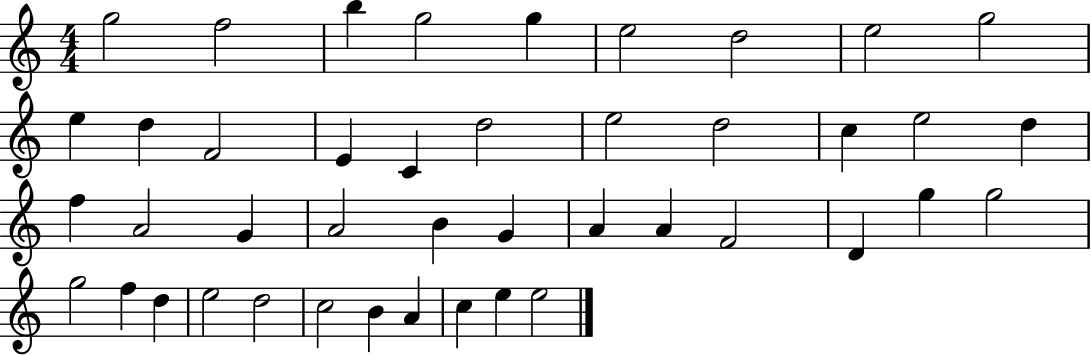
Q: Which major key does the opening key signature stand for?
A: C major